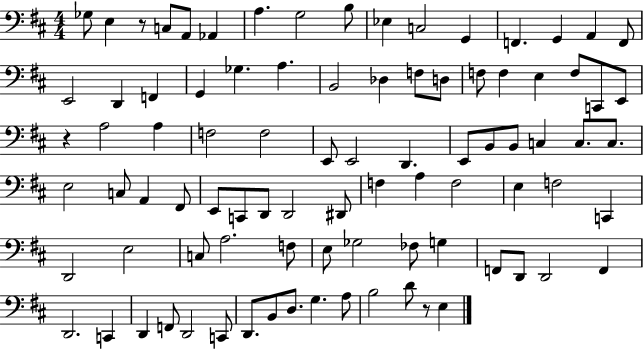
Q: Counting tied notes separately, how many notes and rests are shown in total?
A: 89